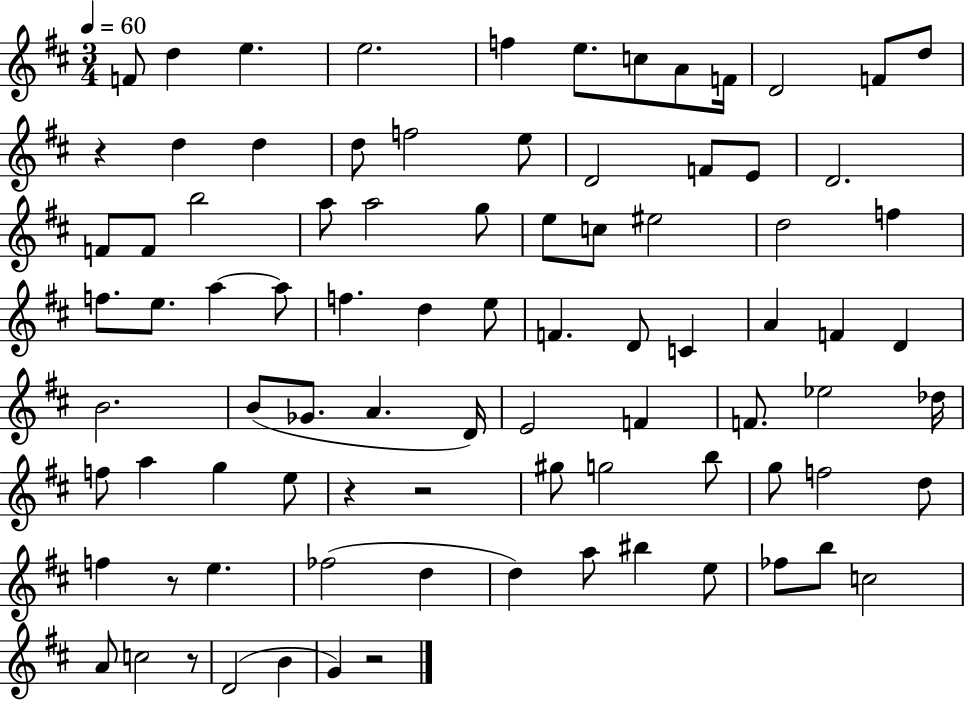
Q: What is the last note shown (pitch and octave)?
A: G4